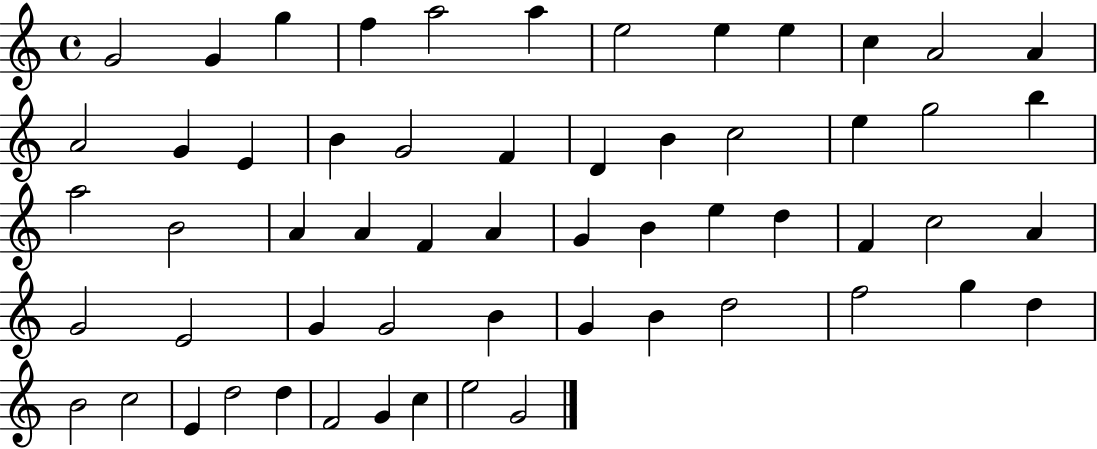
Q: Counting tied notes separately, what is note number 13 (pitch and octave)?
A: A4